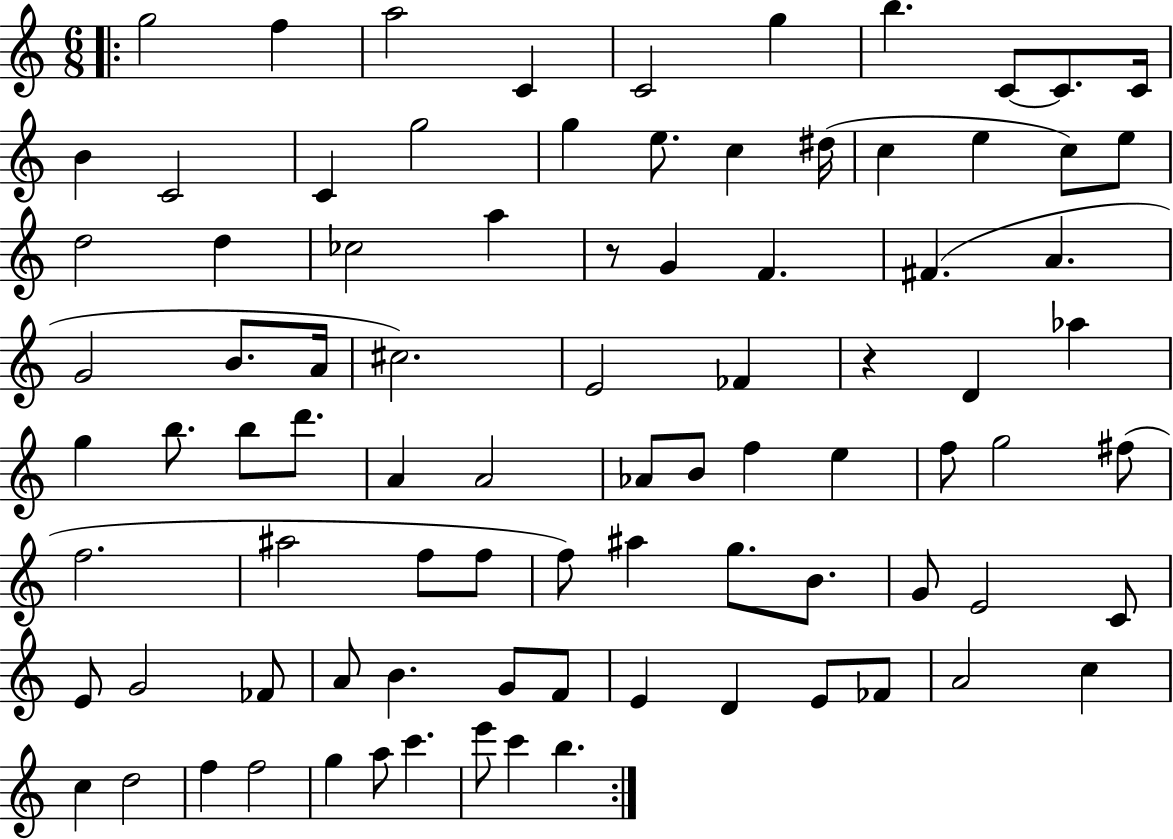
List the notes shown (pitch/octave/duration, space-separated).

G5/h F5/q A5/h C4/q C4/h G5/q B5/q. C4/e C4/e. C4/s B4/q C4/h C4/q G5/h G5/q E5/e. C5/q D#5/s C5/q E5/q C5/e E5/e D5/h D5/q Cb5/h A5/q R/e G4/q F4/q. F#4/q. A4/q. G4/h B4/e. A4/s C#5/h. E4/h Fb4/q R/q D4/q Ab5/q G5/q B5/e. B5/e D6/e. A4/q A4/h Ab4/e B4/e F5/q E5/q F5/e G5/h F#5/e F5/h. A#5/h F5/e F5/e F5/e A#5/q G5/e. B4/e. G4/e E4/h C4/e E4/e G4/h Fb4/e A4/e B4/q. G4/e F4/e E4/q D4/q E4/e Fb4/e A4/h C5/q C5/q D5/h F5/q F5/h G5/q A5/e C6/q. E6/e C6/q B5/q.